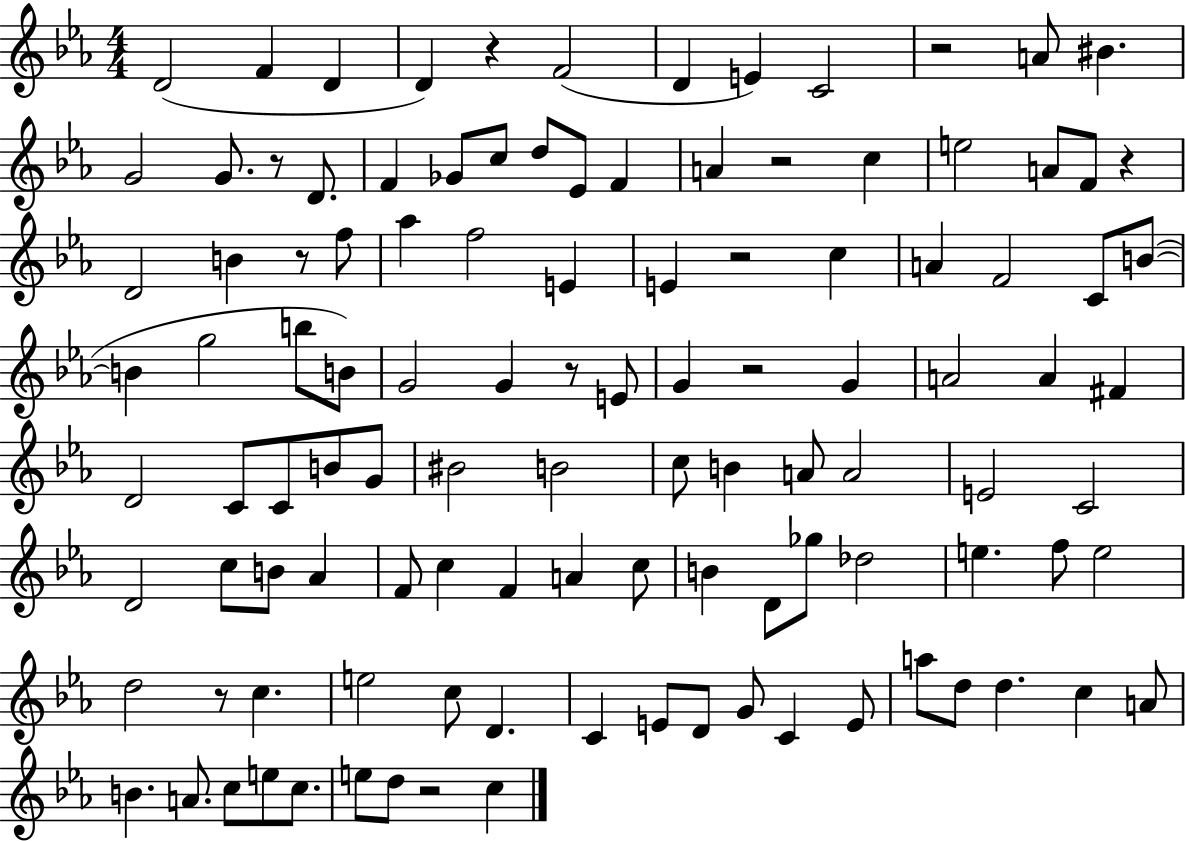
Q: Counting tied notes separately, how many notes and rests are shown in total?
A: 112